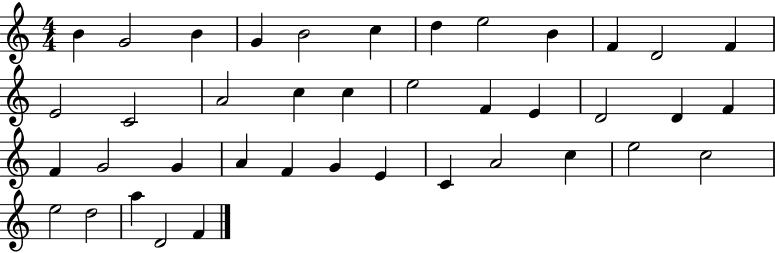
{
  \clef treble
  \numericTimeSignature
  \time 4/4
  \key c \major
  b'4 g'2 b'4 | g'4 b'2 c''4 | d''4 e''2 b'4 | f'4 d'2 f'4 | \break e'2 c'2 | a'2 c''4 c''4 | e''2 f'4 e'4 | d'2 d'4 f'4 | \break f'4 g'2 g'4 | a'4 f'4 g'4 e'4 | c'4 a'2 c''4 | e''2 c''2 | \break e''2 d''2 | a''4 d'2 f'4 | \bar "|."
}